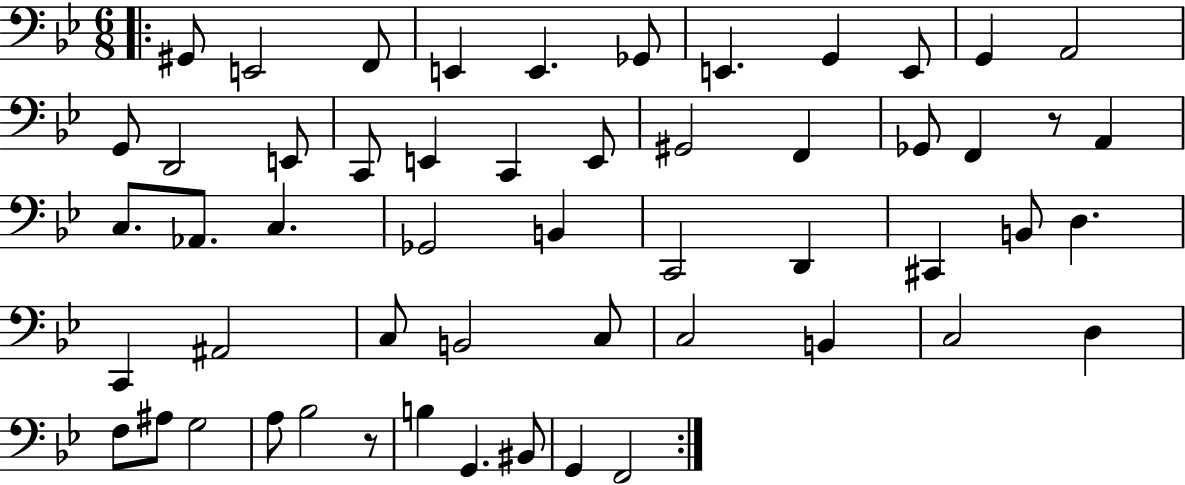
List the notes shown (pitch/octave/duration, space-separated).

G#2/e E2/h F2/e E2/q E2/q. Gb2/e E2/q. G2/q E2/e G2/q A2/h G2/e D2/h E2/e C2/e E2/q C2/q E2/e G#2/h F2/q Gb2/e F2/q R/e A2/q C3/e. Ab2/e. C3/q. Gb2/h B2/q C2/h D2/q C#2/q B2/e D3/q. C2/q A#2/h C3/e B2/h C3/e C3/h B2/q C3/h D3/q F3/e A#3/e G3/h A3/e Bb3/h R/e B3/q G2/q. B#2/e G2/q F2/h